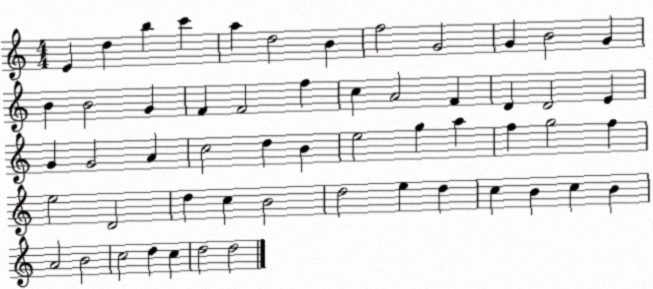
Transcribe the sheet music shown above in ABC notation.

X:1
T:
M:4/4
L:1/8
K:C
E2 d2 b2 c'2 | a2 d4 B2 | f4 G4 | G2 B4 G2 |
B2 B4 G2 | F2 F4 f2 | c2 A4 F2 | D2 D4 E2 |
G2 G4 A2 | c4 d2 B2 | e4 g2 a2 | f2 g4 f2 |
e4 D4 | d2 c2 B4 | d4 e2 d2 | c2 B2 c2 B2 |
A4 B4 | c4 d2 c2 | d4 d4 |]